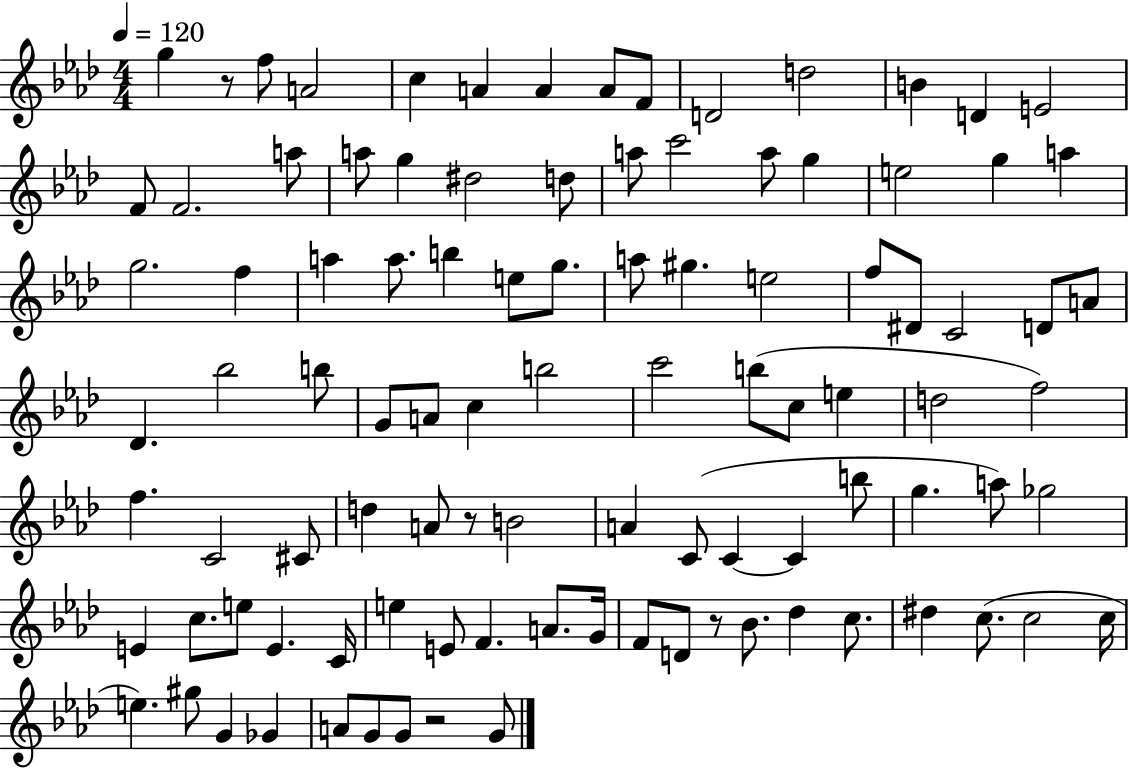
{
  \clef treble
  \numericTimeSignature
  \time 4/4
  \key aes \major
  \tempo 4 = 120
  g''4 r8 f''8 a'2 | c''4 a'4 a'4 a'8 f'8 | d'2 d''2 | b'4 d'4 e'2 | \break f'8 f'2. a''8 | a''8 g''4 dis''2 d''8 | a''8 c'''2 a''8 g''4 | e''2 g''4 a''4 | \break g''2. f''4 | a''4 a''8. b''4 e''8 g''8. | a''8 gis''4. e''2 | f''8 dis'8 c'2 d'8 a'8 | \break des'4. bes''2 b''8 | g'8 a'8 c''4 b''2 | c'''2 b''8( c''8 e''4 | d''2 f''2) | \break f''4. c'2 cis'8 | d''4 a'8 r8 b'2 | a'4 c'8( c'4~ c'4 b''8 | g''4. a''8) ges''2 | \break e'4 c''8. e''8 e'4. c'16 | e''4 e'8 f'4. a'8. g'16 | f'8 d'8 r8 bes'8. des''4 c''8. | dis''4 c''8.( c''2 c''16 | \break e''4.) gis''8 g'4 ges'4 | a'8 g'8 g'8 r2 g'8 | \bar "|."
}